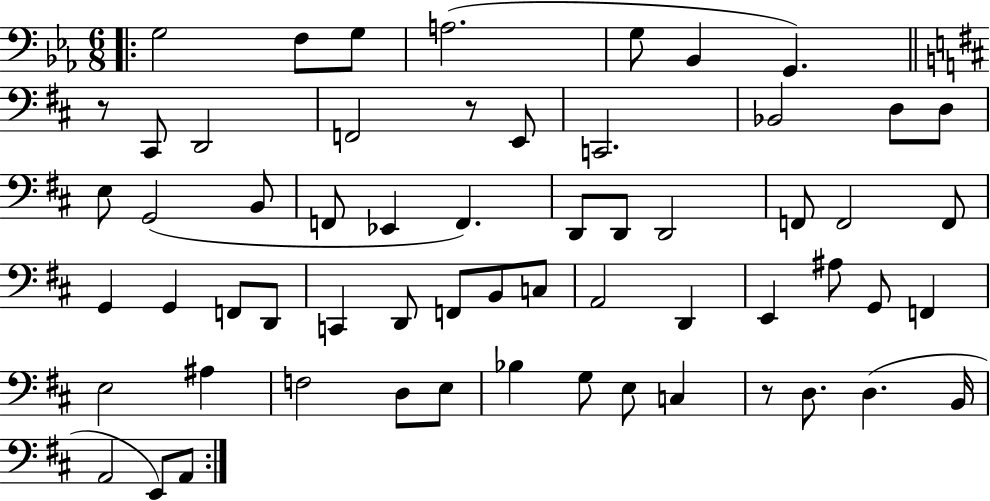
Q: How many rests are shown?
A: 3